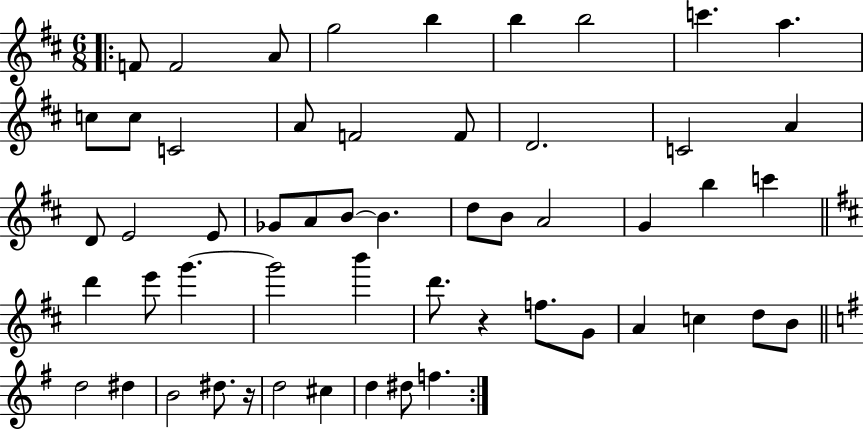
{
  \clef treble
  \numericTimeSignature
  \time 6/8
  \key d \major
  \repeat volta 2 { \bar ".|:" f'8 f'2 a'8 | g''2 b''4 | b''4 b''2 | c'''4. a''4. | \break c''8 c''8 c'2 | a'8 f'2 f'8 | d'2. | c'2 a'4 | \break d'8 e'2 e'8 | ges'8 a'8 b'8~ b'4. | d''8 b'8 a'2 | g'4 b''4 c'''4 | \break \bar "||" \break \key b \minor d'''4 e'''8 g'''4.~ | g'''2 b'''4 | d'''8. r4 f''8. g'8 | a'4 c''4 d''8 b'8 | \break \bar "||" \break \key e \minor d''2 dis''4 | b'2 dis''8. r16 | d''2 cis''4 | d''4 dis''8 f''4. | \break }
}